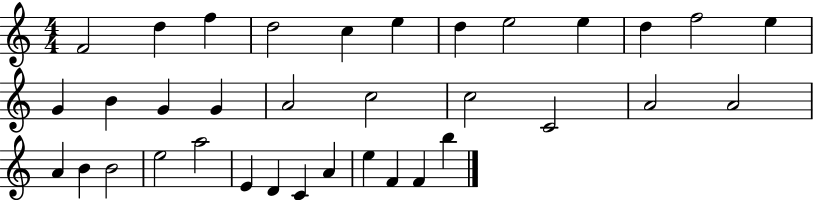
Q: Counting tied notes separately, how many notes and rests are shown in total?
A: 35